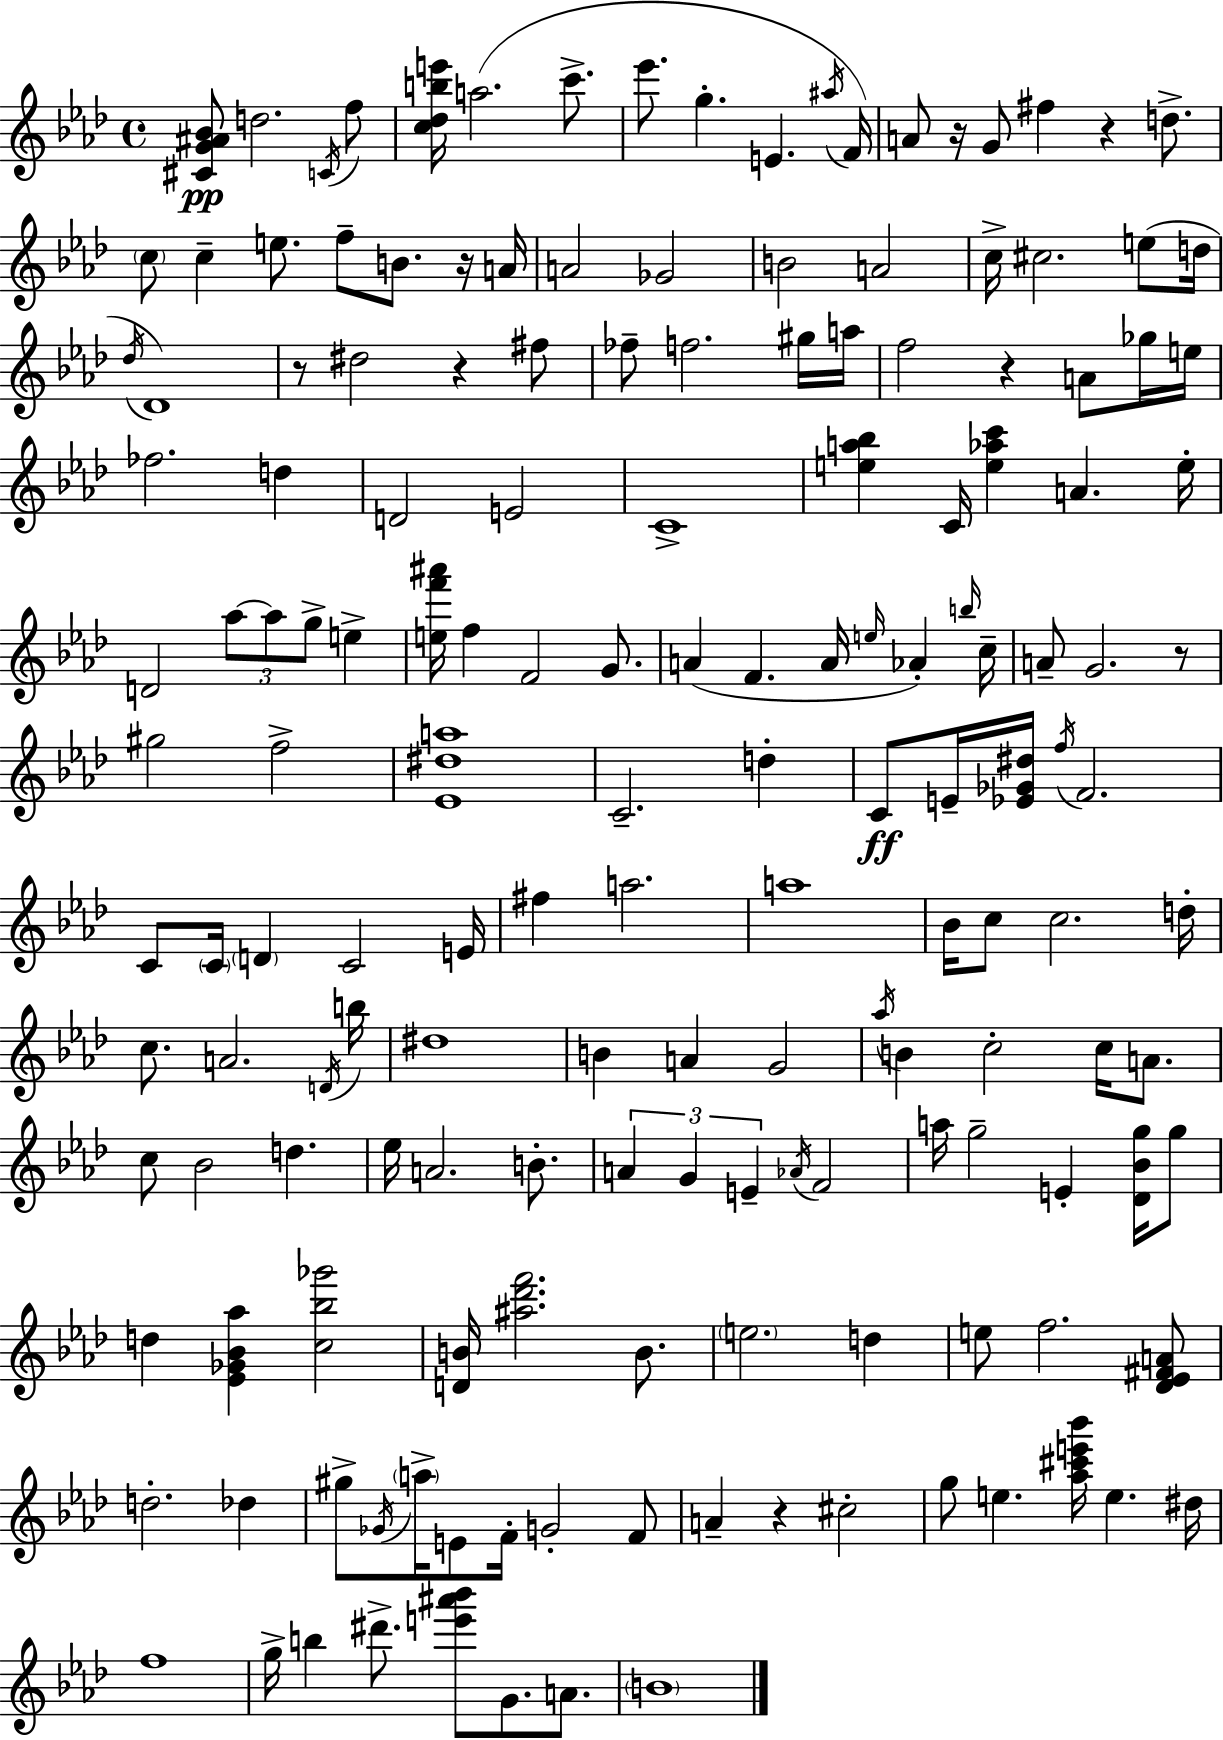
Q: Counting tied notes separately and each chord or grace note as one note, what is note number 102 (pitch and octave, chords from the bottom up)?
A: B4